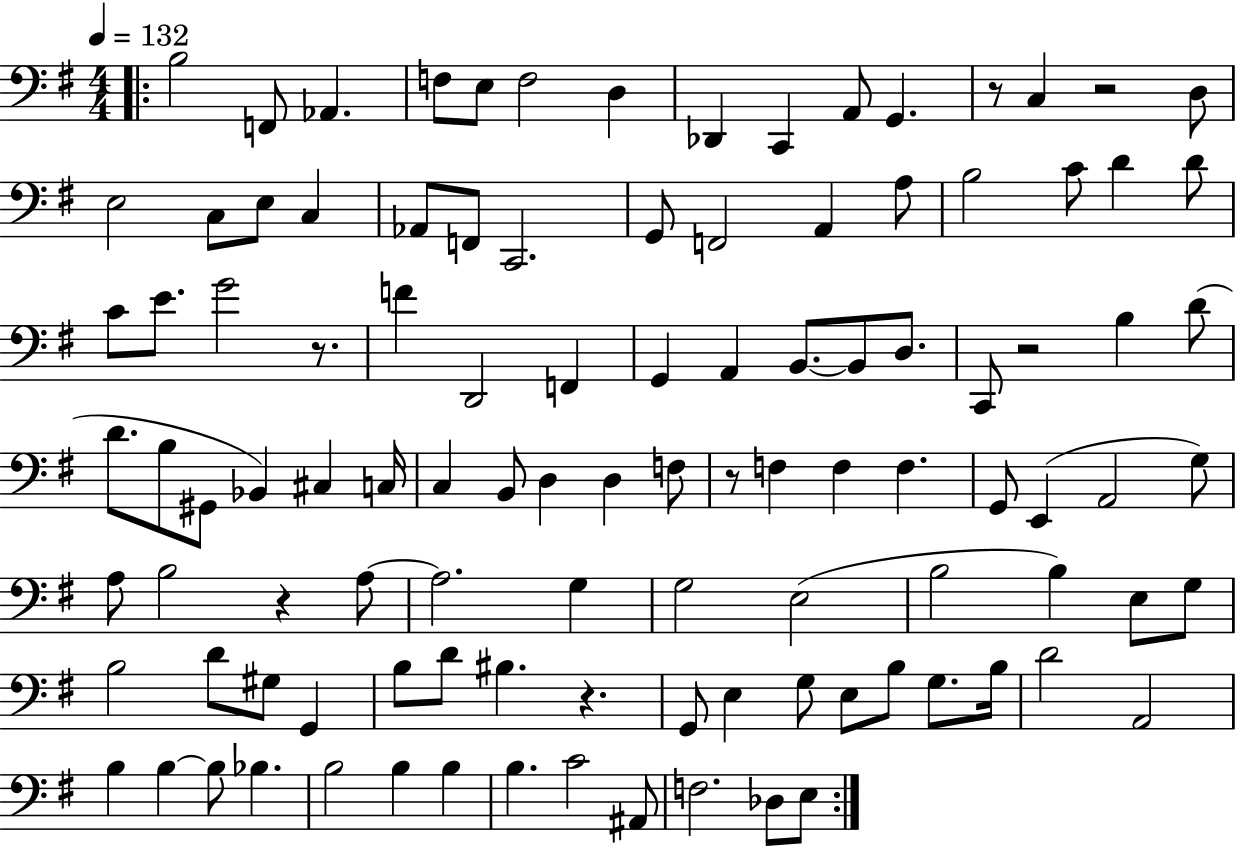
{
  \clef bass
  \numericTimeSignature
  \time 4/4
  \key g \major
  \tempo 4 = 132
  \repeat volta 2 { \bar ".|:" b2 f,8 aes,4. | f8 e8 f2 d4 | des,4 c,4 a,8 g,4. | r8 c4 r2 d8 | \break e2 c8 e8 c4 | aes,8 f,8 c,2. | g,8 f,2 a,4 a8 | b2 c'8 d'4 d'8 | \break c'8 e'8. g'2 r8. | f'4 d,2 f,4 | g,4 a,4 b,8.~ b,8 d8. | c,8 r2 b4 d'8( | \break d'8. b8 gis,8 bes,4) cis4 c16 | c4 b,8 d4 d4 f8 | r8 f4 f4 f4. | g,8 e,4( a,2 g8) | \break a8 b2 r4 a8~ | a2. g4 | g2 e2( | b2 b4) e8 g8 | \break b2 d'8 gis8 g,4 | b8 d'8 bis4. r4. | g,8 e4 g8 e8 b8 g8. b16 | d'2 a,2 | \break b4 b4~ b8 bes4. | b2 b4 b4 | b4. c'2 ais,8 | f2. des8 e8 | \break }
}